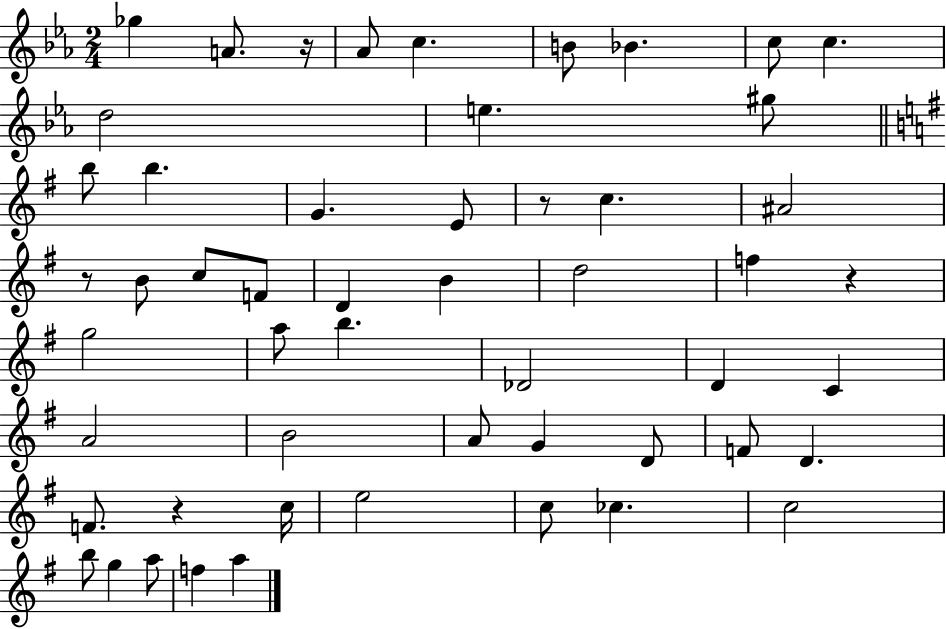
Gb5/q A4/e. R/s Ab4/e C5/q. B4/e Bb4/q. C5/e C5/q. D5/h E5/q. G#5/e B5/e B5/q. G4/q. E4/e R/e C5/q. A#4/h R/e B4/e C5/e F4/e D4/q B4/q D5/h F5/q R/q G5/h A5/e B5/q. Db4/h D4/q C4/q A4/h B4/h A4/e G4/q D4/e F4/e D4/q. F4/e. R/q C5/s E5/h C5/e Cb5/q. C5/h B5/e G5/q A5/e F5/q A5/q